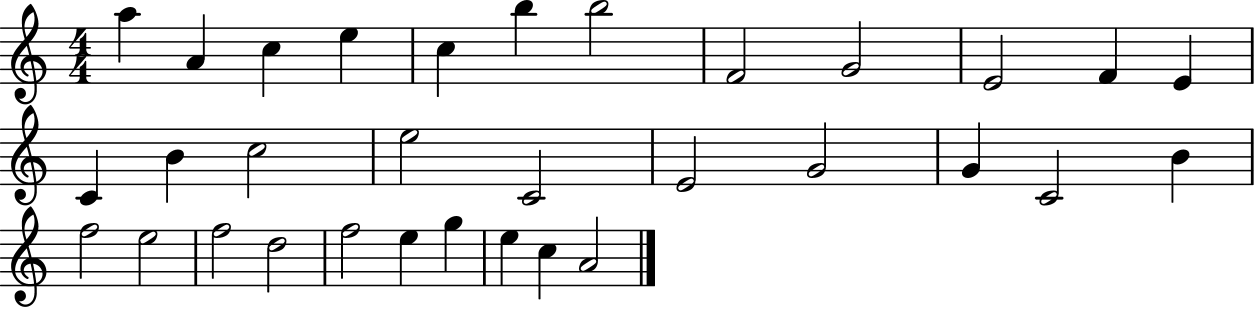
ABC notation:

X:1
T:
M:4/4
L:1/8
K:C
a2 A2 c2 e2 | c2 b2 b4 | F4 G4 | E4 F2 E2 |
C2 B2 c4 | e4 C4 | E4 G4 | G2 C4 B2 |
f4 e4 | f4 d4 | f4 e2 g2 | e2 c2 A4 |]